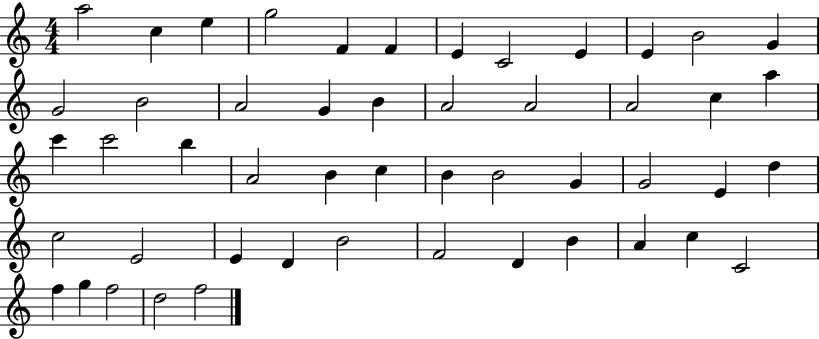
{
  \clef treble
  \numericTimeSignature
  \time 4/4
  \key c \major
  a''2 c''4 e''4 | g''2 f'4 f'4 | e'4 c'2 e'4 | e'4 b'2 g'4 | \break g'2 b'2 | a'2 g'4 b'4 | a'2 a'2 | a'2 c''4 a''4 | \break c'''4 c'''2 b''4 | a'2 b'4 c''4 | b'4 b'2 g'4 | g'2 e'4 d''4 | \break c''2 e'2 | e'4 d'4 b'2 | f'2 d'4 b'4 | a'4 c''4 c'2 | \break f''4 g''4 f''2 | d''2 f''2 | \bar "|."
}